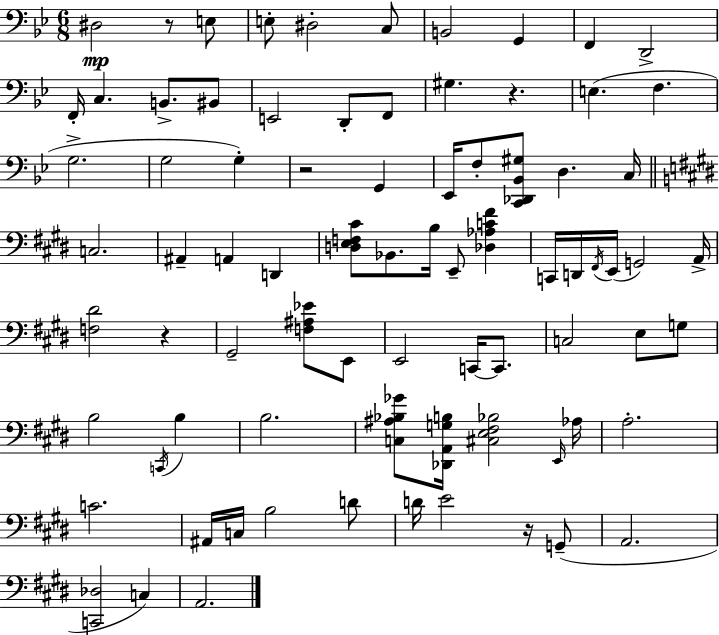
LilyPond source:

{
  \clef bass
  \numericTimeSignature
  \time 6/8
  \key bes \major
  dis2\mp r8 e8 | e8-. dis2-. c8 | b,2 g,4 | f,4 d,2-> | \break f,16-. c4. b,8.-> bis,8 | e,2 d,8-. f,8 | gis4. r4. | e4.( f4. | \break g2.-> | g2 g4-.) | r2 g,4 | ees,16 f8-. <c, des, bes, gis>8 d4. c16 | \break \bar "||" \break \key e \major c2. | ais,4-- a,4 d,4 | <d e f cis'>8 bes,8. b16 e,8-- <des aes c' fis'>4 | c,16 d,16 \acciaccatura { fis,16 }( e,16 g,2) a,16-> | \break <f dis'>2 r4 | gis,2-- <f ais ees'>8 e,8 | e,2 c,16~ c,8. | c2 e8 g8 | \break b2 \acciaccatura { c,16 } b4 | b2. | <c ais bes ges'>8 <des, a, g b>16 <cis e fis bes>2 \grace { e,16 } aes16 | a2.-. | \break c'2. | ais,16 c16 b2 d'8 | d'16 e'2 r16 g,8--( | a,2. | \break <c, des>2 c4) | a,2. | \bar "|."
}